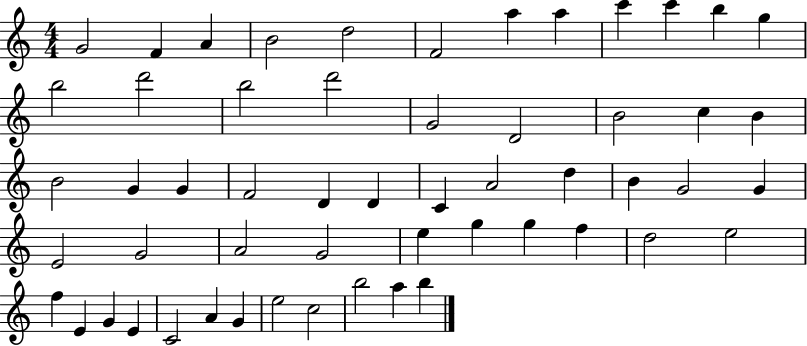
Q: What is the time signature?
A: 4/4